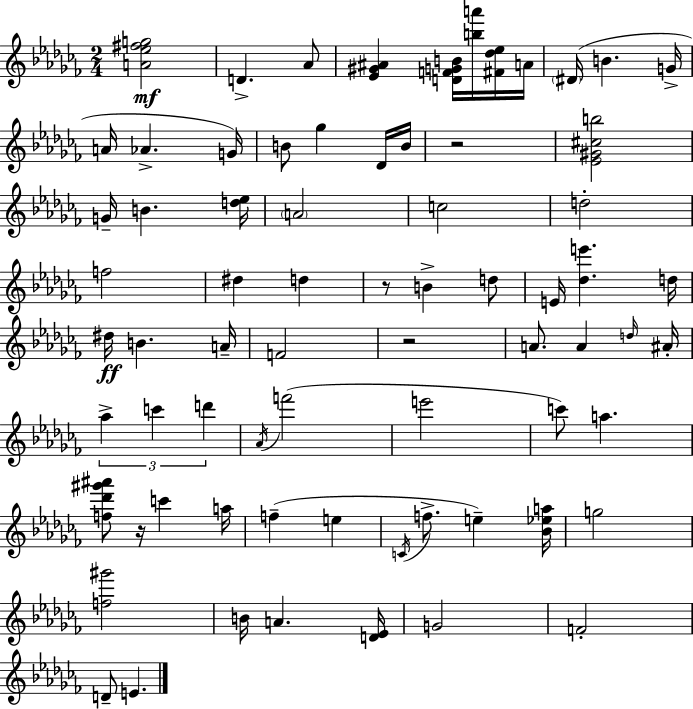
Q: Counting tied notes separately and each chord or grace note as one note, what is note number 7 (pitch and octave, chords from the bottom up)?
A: [F#4,Db5,Eb5]